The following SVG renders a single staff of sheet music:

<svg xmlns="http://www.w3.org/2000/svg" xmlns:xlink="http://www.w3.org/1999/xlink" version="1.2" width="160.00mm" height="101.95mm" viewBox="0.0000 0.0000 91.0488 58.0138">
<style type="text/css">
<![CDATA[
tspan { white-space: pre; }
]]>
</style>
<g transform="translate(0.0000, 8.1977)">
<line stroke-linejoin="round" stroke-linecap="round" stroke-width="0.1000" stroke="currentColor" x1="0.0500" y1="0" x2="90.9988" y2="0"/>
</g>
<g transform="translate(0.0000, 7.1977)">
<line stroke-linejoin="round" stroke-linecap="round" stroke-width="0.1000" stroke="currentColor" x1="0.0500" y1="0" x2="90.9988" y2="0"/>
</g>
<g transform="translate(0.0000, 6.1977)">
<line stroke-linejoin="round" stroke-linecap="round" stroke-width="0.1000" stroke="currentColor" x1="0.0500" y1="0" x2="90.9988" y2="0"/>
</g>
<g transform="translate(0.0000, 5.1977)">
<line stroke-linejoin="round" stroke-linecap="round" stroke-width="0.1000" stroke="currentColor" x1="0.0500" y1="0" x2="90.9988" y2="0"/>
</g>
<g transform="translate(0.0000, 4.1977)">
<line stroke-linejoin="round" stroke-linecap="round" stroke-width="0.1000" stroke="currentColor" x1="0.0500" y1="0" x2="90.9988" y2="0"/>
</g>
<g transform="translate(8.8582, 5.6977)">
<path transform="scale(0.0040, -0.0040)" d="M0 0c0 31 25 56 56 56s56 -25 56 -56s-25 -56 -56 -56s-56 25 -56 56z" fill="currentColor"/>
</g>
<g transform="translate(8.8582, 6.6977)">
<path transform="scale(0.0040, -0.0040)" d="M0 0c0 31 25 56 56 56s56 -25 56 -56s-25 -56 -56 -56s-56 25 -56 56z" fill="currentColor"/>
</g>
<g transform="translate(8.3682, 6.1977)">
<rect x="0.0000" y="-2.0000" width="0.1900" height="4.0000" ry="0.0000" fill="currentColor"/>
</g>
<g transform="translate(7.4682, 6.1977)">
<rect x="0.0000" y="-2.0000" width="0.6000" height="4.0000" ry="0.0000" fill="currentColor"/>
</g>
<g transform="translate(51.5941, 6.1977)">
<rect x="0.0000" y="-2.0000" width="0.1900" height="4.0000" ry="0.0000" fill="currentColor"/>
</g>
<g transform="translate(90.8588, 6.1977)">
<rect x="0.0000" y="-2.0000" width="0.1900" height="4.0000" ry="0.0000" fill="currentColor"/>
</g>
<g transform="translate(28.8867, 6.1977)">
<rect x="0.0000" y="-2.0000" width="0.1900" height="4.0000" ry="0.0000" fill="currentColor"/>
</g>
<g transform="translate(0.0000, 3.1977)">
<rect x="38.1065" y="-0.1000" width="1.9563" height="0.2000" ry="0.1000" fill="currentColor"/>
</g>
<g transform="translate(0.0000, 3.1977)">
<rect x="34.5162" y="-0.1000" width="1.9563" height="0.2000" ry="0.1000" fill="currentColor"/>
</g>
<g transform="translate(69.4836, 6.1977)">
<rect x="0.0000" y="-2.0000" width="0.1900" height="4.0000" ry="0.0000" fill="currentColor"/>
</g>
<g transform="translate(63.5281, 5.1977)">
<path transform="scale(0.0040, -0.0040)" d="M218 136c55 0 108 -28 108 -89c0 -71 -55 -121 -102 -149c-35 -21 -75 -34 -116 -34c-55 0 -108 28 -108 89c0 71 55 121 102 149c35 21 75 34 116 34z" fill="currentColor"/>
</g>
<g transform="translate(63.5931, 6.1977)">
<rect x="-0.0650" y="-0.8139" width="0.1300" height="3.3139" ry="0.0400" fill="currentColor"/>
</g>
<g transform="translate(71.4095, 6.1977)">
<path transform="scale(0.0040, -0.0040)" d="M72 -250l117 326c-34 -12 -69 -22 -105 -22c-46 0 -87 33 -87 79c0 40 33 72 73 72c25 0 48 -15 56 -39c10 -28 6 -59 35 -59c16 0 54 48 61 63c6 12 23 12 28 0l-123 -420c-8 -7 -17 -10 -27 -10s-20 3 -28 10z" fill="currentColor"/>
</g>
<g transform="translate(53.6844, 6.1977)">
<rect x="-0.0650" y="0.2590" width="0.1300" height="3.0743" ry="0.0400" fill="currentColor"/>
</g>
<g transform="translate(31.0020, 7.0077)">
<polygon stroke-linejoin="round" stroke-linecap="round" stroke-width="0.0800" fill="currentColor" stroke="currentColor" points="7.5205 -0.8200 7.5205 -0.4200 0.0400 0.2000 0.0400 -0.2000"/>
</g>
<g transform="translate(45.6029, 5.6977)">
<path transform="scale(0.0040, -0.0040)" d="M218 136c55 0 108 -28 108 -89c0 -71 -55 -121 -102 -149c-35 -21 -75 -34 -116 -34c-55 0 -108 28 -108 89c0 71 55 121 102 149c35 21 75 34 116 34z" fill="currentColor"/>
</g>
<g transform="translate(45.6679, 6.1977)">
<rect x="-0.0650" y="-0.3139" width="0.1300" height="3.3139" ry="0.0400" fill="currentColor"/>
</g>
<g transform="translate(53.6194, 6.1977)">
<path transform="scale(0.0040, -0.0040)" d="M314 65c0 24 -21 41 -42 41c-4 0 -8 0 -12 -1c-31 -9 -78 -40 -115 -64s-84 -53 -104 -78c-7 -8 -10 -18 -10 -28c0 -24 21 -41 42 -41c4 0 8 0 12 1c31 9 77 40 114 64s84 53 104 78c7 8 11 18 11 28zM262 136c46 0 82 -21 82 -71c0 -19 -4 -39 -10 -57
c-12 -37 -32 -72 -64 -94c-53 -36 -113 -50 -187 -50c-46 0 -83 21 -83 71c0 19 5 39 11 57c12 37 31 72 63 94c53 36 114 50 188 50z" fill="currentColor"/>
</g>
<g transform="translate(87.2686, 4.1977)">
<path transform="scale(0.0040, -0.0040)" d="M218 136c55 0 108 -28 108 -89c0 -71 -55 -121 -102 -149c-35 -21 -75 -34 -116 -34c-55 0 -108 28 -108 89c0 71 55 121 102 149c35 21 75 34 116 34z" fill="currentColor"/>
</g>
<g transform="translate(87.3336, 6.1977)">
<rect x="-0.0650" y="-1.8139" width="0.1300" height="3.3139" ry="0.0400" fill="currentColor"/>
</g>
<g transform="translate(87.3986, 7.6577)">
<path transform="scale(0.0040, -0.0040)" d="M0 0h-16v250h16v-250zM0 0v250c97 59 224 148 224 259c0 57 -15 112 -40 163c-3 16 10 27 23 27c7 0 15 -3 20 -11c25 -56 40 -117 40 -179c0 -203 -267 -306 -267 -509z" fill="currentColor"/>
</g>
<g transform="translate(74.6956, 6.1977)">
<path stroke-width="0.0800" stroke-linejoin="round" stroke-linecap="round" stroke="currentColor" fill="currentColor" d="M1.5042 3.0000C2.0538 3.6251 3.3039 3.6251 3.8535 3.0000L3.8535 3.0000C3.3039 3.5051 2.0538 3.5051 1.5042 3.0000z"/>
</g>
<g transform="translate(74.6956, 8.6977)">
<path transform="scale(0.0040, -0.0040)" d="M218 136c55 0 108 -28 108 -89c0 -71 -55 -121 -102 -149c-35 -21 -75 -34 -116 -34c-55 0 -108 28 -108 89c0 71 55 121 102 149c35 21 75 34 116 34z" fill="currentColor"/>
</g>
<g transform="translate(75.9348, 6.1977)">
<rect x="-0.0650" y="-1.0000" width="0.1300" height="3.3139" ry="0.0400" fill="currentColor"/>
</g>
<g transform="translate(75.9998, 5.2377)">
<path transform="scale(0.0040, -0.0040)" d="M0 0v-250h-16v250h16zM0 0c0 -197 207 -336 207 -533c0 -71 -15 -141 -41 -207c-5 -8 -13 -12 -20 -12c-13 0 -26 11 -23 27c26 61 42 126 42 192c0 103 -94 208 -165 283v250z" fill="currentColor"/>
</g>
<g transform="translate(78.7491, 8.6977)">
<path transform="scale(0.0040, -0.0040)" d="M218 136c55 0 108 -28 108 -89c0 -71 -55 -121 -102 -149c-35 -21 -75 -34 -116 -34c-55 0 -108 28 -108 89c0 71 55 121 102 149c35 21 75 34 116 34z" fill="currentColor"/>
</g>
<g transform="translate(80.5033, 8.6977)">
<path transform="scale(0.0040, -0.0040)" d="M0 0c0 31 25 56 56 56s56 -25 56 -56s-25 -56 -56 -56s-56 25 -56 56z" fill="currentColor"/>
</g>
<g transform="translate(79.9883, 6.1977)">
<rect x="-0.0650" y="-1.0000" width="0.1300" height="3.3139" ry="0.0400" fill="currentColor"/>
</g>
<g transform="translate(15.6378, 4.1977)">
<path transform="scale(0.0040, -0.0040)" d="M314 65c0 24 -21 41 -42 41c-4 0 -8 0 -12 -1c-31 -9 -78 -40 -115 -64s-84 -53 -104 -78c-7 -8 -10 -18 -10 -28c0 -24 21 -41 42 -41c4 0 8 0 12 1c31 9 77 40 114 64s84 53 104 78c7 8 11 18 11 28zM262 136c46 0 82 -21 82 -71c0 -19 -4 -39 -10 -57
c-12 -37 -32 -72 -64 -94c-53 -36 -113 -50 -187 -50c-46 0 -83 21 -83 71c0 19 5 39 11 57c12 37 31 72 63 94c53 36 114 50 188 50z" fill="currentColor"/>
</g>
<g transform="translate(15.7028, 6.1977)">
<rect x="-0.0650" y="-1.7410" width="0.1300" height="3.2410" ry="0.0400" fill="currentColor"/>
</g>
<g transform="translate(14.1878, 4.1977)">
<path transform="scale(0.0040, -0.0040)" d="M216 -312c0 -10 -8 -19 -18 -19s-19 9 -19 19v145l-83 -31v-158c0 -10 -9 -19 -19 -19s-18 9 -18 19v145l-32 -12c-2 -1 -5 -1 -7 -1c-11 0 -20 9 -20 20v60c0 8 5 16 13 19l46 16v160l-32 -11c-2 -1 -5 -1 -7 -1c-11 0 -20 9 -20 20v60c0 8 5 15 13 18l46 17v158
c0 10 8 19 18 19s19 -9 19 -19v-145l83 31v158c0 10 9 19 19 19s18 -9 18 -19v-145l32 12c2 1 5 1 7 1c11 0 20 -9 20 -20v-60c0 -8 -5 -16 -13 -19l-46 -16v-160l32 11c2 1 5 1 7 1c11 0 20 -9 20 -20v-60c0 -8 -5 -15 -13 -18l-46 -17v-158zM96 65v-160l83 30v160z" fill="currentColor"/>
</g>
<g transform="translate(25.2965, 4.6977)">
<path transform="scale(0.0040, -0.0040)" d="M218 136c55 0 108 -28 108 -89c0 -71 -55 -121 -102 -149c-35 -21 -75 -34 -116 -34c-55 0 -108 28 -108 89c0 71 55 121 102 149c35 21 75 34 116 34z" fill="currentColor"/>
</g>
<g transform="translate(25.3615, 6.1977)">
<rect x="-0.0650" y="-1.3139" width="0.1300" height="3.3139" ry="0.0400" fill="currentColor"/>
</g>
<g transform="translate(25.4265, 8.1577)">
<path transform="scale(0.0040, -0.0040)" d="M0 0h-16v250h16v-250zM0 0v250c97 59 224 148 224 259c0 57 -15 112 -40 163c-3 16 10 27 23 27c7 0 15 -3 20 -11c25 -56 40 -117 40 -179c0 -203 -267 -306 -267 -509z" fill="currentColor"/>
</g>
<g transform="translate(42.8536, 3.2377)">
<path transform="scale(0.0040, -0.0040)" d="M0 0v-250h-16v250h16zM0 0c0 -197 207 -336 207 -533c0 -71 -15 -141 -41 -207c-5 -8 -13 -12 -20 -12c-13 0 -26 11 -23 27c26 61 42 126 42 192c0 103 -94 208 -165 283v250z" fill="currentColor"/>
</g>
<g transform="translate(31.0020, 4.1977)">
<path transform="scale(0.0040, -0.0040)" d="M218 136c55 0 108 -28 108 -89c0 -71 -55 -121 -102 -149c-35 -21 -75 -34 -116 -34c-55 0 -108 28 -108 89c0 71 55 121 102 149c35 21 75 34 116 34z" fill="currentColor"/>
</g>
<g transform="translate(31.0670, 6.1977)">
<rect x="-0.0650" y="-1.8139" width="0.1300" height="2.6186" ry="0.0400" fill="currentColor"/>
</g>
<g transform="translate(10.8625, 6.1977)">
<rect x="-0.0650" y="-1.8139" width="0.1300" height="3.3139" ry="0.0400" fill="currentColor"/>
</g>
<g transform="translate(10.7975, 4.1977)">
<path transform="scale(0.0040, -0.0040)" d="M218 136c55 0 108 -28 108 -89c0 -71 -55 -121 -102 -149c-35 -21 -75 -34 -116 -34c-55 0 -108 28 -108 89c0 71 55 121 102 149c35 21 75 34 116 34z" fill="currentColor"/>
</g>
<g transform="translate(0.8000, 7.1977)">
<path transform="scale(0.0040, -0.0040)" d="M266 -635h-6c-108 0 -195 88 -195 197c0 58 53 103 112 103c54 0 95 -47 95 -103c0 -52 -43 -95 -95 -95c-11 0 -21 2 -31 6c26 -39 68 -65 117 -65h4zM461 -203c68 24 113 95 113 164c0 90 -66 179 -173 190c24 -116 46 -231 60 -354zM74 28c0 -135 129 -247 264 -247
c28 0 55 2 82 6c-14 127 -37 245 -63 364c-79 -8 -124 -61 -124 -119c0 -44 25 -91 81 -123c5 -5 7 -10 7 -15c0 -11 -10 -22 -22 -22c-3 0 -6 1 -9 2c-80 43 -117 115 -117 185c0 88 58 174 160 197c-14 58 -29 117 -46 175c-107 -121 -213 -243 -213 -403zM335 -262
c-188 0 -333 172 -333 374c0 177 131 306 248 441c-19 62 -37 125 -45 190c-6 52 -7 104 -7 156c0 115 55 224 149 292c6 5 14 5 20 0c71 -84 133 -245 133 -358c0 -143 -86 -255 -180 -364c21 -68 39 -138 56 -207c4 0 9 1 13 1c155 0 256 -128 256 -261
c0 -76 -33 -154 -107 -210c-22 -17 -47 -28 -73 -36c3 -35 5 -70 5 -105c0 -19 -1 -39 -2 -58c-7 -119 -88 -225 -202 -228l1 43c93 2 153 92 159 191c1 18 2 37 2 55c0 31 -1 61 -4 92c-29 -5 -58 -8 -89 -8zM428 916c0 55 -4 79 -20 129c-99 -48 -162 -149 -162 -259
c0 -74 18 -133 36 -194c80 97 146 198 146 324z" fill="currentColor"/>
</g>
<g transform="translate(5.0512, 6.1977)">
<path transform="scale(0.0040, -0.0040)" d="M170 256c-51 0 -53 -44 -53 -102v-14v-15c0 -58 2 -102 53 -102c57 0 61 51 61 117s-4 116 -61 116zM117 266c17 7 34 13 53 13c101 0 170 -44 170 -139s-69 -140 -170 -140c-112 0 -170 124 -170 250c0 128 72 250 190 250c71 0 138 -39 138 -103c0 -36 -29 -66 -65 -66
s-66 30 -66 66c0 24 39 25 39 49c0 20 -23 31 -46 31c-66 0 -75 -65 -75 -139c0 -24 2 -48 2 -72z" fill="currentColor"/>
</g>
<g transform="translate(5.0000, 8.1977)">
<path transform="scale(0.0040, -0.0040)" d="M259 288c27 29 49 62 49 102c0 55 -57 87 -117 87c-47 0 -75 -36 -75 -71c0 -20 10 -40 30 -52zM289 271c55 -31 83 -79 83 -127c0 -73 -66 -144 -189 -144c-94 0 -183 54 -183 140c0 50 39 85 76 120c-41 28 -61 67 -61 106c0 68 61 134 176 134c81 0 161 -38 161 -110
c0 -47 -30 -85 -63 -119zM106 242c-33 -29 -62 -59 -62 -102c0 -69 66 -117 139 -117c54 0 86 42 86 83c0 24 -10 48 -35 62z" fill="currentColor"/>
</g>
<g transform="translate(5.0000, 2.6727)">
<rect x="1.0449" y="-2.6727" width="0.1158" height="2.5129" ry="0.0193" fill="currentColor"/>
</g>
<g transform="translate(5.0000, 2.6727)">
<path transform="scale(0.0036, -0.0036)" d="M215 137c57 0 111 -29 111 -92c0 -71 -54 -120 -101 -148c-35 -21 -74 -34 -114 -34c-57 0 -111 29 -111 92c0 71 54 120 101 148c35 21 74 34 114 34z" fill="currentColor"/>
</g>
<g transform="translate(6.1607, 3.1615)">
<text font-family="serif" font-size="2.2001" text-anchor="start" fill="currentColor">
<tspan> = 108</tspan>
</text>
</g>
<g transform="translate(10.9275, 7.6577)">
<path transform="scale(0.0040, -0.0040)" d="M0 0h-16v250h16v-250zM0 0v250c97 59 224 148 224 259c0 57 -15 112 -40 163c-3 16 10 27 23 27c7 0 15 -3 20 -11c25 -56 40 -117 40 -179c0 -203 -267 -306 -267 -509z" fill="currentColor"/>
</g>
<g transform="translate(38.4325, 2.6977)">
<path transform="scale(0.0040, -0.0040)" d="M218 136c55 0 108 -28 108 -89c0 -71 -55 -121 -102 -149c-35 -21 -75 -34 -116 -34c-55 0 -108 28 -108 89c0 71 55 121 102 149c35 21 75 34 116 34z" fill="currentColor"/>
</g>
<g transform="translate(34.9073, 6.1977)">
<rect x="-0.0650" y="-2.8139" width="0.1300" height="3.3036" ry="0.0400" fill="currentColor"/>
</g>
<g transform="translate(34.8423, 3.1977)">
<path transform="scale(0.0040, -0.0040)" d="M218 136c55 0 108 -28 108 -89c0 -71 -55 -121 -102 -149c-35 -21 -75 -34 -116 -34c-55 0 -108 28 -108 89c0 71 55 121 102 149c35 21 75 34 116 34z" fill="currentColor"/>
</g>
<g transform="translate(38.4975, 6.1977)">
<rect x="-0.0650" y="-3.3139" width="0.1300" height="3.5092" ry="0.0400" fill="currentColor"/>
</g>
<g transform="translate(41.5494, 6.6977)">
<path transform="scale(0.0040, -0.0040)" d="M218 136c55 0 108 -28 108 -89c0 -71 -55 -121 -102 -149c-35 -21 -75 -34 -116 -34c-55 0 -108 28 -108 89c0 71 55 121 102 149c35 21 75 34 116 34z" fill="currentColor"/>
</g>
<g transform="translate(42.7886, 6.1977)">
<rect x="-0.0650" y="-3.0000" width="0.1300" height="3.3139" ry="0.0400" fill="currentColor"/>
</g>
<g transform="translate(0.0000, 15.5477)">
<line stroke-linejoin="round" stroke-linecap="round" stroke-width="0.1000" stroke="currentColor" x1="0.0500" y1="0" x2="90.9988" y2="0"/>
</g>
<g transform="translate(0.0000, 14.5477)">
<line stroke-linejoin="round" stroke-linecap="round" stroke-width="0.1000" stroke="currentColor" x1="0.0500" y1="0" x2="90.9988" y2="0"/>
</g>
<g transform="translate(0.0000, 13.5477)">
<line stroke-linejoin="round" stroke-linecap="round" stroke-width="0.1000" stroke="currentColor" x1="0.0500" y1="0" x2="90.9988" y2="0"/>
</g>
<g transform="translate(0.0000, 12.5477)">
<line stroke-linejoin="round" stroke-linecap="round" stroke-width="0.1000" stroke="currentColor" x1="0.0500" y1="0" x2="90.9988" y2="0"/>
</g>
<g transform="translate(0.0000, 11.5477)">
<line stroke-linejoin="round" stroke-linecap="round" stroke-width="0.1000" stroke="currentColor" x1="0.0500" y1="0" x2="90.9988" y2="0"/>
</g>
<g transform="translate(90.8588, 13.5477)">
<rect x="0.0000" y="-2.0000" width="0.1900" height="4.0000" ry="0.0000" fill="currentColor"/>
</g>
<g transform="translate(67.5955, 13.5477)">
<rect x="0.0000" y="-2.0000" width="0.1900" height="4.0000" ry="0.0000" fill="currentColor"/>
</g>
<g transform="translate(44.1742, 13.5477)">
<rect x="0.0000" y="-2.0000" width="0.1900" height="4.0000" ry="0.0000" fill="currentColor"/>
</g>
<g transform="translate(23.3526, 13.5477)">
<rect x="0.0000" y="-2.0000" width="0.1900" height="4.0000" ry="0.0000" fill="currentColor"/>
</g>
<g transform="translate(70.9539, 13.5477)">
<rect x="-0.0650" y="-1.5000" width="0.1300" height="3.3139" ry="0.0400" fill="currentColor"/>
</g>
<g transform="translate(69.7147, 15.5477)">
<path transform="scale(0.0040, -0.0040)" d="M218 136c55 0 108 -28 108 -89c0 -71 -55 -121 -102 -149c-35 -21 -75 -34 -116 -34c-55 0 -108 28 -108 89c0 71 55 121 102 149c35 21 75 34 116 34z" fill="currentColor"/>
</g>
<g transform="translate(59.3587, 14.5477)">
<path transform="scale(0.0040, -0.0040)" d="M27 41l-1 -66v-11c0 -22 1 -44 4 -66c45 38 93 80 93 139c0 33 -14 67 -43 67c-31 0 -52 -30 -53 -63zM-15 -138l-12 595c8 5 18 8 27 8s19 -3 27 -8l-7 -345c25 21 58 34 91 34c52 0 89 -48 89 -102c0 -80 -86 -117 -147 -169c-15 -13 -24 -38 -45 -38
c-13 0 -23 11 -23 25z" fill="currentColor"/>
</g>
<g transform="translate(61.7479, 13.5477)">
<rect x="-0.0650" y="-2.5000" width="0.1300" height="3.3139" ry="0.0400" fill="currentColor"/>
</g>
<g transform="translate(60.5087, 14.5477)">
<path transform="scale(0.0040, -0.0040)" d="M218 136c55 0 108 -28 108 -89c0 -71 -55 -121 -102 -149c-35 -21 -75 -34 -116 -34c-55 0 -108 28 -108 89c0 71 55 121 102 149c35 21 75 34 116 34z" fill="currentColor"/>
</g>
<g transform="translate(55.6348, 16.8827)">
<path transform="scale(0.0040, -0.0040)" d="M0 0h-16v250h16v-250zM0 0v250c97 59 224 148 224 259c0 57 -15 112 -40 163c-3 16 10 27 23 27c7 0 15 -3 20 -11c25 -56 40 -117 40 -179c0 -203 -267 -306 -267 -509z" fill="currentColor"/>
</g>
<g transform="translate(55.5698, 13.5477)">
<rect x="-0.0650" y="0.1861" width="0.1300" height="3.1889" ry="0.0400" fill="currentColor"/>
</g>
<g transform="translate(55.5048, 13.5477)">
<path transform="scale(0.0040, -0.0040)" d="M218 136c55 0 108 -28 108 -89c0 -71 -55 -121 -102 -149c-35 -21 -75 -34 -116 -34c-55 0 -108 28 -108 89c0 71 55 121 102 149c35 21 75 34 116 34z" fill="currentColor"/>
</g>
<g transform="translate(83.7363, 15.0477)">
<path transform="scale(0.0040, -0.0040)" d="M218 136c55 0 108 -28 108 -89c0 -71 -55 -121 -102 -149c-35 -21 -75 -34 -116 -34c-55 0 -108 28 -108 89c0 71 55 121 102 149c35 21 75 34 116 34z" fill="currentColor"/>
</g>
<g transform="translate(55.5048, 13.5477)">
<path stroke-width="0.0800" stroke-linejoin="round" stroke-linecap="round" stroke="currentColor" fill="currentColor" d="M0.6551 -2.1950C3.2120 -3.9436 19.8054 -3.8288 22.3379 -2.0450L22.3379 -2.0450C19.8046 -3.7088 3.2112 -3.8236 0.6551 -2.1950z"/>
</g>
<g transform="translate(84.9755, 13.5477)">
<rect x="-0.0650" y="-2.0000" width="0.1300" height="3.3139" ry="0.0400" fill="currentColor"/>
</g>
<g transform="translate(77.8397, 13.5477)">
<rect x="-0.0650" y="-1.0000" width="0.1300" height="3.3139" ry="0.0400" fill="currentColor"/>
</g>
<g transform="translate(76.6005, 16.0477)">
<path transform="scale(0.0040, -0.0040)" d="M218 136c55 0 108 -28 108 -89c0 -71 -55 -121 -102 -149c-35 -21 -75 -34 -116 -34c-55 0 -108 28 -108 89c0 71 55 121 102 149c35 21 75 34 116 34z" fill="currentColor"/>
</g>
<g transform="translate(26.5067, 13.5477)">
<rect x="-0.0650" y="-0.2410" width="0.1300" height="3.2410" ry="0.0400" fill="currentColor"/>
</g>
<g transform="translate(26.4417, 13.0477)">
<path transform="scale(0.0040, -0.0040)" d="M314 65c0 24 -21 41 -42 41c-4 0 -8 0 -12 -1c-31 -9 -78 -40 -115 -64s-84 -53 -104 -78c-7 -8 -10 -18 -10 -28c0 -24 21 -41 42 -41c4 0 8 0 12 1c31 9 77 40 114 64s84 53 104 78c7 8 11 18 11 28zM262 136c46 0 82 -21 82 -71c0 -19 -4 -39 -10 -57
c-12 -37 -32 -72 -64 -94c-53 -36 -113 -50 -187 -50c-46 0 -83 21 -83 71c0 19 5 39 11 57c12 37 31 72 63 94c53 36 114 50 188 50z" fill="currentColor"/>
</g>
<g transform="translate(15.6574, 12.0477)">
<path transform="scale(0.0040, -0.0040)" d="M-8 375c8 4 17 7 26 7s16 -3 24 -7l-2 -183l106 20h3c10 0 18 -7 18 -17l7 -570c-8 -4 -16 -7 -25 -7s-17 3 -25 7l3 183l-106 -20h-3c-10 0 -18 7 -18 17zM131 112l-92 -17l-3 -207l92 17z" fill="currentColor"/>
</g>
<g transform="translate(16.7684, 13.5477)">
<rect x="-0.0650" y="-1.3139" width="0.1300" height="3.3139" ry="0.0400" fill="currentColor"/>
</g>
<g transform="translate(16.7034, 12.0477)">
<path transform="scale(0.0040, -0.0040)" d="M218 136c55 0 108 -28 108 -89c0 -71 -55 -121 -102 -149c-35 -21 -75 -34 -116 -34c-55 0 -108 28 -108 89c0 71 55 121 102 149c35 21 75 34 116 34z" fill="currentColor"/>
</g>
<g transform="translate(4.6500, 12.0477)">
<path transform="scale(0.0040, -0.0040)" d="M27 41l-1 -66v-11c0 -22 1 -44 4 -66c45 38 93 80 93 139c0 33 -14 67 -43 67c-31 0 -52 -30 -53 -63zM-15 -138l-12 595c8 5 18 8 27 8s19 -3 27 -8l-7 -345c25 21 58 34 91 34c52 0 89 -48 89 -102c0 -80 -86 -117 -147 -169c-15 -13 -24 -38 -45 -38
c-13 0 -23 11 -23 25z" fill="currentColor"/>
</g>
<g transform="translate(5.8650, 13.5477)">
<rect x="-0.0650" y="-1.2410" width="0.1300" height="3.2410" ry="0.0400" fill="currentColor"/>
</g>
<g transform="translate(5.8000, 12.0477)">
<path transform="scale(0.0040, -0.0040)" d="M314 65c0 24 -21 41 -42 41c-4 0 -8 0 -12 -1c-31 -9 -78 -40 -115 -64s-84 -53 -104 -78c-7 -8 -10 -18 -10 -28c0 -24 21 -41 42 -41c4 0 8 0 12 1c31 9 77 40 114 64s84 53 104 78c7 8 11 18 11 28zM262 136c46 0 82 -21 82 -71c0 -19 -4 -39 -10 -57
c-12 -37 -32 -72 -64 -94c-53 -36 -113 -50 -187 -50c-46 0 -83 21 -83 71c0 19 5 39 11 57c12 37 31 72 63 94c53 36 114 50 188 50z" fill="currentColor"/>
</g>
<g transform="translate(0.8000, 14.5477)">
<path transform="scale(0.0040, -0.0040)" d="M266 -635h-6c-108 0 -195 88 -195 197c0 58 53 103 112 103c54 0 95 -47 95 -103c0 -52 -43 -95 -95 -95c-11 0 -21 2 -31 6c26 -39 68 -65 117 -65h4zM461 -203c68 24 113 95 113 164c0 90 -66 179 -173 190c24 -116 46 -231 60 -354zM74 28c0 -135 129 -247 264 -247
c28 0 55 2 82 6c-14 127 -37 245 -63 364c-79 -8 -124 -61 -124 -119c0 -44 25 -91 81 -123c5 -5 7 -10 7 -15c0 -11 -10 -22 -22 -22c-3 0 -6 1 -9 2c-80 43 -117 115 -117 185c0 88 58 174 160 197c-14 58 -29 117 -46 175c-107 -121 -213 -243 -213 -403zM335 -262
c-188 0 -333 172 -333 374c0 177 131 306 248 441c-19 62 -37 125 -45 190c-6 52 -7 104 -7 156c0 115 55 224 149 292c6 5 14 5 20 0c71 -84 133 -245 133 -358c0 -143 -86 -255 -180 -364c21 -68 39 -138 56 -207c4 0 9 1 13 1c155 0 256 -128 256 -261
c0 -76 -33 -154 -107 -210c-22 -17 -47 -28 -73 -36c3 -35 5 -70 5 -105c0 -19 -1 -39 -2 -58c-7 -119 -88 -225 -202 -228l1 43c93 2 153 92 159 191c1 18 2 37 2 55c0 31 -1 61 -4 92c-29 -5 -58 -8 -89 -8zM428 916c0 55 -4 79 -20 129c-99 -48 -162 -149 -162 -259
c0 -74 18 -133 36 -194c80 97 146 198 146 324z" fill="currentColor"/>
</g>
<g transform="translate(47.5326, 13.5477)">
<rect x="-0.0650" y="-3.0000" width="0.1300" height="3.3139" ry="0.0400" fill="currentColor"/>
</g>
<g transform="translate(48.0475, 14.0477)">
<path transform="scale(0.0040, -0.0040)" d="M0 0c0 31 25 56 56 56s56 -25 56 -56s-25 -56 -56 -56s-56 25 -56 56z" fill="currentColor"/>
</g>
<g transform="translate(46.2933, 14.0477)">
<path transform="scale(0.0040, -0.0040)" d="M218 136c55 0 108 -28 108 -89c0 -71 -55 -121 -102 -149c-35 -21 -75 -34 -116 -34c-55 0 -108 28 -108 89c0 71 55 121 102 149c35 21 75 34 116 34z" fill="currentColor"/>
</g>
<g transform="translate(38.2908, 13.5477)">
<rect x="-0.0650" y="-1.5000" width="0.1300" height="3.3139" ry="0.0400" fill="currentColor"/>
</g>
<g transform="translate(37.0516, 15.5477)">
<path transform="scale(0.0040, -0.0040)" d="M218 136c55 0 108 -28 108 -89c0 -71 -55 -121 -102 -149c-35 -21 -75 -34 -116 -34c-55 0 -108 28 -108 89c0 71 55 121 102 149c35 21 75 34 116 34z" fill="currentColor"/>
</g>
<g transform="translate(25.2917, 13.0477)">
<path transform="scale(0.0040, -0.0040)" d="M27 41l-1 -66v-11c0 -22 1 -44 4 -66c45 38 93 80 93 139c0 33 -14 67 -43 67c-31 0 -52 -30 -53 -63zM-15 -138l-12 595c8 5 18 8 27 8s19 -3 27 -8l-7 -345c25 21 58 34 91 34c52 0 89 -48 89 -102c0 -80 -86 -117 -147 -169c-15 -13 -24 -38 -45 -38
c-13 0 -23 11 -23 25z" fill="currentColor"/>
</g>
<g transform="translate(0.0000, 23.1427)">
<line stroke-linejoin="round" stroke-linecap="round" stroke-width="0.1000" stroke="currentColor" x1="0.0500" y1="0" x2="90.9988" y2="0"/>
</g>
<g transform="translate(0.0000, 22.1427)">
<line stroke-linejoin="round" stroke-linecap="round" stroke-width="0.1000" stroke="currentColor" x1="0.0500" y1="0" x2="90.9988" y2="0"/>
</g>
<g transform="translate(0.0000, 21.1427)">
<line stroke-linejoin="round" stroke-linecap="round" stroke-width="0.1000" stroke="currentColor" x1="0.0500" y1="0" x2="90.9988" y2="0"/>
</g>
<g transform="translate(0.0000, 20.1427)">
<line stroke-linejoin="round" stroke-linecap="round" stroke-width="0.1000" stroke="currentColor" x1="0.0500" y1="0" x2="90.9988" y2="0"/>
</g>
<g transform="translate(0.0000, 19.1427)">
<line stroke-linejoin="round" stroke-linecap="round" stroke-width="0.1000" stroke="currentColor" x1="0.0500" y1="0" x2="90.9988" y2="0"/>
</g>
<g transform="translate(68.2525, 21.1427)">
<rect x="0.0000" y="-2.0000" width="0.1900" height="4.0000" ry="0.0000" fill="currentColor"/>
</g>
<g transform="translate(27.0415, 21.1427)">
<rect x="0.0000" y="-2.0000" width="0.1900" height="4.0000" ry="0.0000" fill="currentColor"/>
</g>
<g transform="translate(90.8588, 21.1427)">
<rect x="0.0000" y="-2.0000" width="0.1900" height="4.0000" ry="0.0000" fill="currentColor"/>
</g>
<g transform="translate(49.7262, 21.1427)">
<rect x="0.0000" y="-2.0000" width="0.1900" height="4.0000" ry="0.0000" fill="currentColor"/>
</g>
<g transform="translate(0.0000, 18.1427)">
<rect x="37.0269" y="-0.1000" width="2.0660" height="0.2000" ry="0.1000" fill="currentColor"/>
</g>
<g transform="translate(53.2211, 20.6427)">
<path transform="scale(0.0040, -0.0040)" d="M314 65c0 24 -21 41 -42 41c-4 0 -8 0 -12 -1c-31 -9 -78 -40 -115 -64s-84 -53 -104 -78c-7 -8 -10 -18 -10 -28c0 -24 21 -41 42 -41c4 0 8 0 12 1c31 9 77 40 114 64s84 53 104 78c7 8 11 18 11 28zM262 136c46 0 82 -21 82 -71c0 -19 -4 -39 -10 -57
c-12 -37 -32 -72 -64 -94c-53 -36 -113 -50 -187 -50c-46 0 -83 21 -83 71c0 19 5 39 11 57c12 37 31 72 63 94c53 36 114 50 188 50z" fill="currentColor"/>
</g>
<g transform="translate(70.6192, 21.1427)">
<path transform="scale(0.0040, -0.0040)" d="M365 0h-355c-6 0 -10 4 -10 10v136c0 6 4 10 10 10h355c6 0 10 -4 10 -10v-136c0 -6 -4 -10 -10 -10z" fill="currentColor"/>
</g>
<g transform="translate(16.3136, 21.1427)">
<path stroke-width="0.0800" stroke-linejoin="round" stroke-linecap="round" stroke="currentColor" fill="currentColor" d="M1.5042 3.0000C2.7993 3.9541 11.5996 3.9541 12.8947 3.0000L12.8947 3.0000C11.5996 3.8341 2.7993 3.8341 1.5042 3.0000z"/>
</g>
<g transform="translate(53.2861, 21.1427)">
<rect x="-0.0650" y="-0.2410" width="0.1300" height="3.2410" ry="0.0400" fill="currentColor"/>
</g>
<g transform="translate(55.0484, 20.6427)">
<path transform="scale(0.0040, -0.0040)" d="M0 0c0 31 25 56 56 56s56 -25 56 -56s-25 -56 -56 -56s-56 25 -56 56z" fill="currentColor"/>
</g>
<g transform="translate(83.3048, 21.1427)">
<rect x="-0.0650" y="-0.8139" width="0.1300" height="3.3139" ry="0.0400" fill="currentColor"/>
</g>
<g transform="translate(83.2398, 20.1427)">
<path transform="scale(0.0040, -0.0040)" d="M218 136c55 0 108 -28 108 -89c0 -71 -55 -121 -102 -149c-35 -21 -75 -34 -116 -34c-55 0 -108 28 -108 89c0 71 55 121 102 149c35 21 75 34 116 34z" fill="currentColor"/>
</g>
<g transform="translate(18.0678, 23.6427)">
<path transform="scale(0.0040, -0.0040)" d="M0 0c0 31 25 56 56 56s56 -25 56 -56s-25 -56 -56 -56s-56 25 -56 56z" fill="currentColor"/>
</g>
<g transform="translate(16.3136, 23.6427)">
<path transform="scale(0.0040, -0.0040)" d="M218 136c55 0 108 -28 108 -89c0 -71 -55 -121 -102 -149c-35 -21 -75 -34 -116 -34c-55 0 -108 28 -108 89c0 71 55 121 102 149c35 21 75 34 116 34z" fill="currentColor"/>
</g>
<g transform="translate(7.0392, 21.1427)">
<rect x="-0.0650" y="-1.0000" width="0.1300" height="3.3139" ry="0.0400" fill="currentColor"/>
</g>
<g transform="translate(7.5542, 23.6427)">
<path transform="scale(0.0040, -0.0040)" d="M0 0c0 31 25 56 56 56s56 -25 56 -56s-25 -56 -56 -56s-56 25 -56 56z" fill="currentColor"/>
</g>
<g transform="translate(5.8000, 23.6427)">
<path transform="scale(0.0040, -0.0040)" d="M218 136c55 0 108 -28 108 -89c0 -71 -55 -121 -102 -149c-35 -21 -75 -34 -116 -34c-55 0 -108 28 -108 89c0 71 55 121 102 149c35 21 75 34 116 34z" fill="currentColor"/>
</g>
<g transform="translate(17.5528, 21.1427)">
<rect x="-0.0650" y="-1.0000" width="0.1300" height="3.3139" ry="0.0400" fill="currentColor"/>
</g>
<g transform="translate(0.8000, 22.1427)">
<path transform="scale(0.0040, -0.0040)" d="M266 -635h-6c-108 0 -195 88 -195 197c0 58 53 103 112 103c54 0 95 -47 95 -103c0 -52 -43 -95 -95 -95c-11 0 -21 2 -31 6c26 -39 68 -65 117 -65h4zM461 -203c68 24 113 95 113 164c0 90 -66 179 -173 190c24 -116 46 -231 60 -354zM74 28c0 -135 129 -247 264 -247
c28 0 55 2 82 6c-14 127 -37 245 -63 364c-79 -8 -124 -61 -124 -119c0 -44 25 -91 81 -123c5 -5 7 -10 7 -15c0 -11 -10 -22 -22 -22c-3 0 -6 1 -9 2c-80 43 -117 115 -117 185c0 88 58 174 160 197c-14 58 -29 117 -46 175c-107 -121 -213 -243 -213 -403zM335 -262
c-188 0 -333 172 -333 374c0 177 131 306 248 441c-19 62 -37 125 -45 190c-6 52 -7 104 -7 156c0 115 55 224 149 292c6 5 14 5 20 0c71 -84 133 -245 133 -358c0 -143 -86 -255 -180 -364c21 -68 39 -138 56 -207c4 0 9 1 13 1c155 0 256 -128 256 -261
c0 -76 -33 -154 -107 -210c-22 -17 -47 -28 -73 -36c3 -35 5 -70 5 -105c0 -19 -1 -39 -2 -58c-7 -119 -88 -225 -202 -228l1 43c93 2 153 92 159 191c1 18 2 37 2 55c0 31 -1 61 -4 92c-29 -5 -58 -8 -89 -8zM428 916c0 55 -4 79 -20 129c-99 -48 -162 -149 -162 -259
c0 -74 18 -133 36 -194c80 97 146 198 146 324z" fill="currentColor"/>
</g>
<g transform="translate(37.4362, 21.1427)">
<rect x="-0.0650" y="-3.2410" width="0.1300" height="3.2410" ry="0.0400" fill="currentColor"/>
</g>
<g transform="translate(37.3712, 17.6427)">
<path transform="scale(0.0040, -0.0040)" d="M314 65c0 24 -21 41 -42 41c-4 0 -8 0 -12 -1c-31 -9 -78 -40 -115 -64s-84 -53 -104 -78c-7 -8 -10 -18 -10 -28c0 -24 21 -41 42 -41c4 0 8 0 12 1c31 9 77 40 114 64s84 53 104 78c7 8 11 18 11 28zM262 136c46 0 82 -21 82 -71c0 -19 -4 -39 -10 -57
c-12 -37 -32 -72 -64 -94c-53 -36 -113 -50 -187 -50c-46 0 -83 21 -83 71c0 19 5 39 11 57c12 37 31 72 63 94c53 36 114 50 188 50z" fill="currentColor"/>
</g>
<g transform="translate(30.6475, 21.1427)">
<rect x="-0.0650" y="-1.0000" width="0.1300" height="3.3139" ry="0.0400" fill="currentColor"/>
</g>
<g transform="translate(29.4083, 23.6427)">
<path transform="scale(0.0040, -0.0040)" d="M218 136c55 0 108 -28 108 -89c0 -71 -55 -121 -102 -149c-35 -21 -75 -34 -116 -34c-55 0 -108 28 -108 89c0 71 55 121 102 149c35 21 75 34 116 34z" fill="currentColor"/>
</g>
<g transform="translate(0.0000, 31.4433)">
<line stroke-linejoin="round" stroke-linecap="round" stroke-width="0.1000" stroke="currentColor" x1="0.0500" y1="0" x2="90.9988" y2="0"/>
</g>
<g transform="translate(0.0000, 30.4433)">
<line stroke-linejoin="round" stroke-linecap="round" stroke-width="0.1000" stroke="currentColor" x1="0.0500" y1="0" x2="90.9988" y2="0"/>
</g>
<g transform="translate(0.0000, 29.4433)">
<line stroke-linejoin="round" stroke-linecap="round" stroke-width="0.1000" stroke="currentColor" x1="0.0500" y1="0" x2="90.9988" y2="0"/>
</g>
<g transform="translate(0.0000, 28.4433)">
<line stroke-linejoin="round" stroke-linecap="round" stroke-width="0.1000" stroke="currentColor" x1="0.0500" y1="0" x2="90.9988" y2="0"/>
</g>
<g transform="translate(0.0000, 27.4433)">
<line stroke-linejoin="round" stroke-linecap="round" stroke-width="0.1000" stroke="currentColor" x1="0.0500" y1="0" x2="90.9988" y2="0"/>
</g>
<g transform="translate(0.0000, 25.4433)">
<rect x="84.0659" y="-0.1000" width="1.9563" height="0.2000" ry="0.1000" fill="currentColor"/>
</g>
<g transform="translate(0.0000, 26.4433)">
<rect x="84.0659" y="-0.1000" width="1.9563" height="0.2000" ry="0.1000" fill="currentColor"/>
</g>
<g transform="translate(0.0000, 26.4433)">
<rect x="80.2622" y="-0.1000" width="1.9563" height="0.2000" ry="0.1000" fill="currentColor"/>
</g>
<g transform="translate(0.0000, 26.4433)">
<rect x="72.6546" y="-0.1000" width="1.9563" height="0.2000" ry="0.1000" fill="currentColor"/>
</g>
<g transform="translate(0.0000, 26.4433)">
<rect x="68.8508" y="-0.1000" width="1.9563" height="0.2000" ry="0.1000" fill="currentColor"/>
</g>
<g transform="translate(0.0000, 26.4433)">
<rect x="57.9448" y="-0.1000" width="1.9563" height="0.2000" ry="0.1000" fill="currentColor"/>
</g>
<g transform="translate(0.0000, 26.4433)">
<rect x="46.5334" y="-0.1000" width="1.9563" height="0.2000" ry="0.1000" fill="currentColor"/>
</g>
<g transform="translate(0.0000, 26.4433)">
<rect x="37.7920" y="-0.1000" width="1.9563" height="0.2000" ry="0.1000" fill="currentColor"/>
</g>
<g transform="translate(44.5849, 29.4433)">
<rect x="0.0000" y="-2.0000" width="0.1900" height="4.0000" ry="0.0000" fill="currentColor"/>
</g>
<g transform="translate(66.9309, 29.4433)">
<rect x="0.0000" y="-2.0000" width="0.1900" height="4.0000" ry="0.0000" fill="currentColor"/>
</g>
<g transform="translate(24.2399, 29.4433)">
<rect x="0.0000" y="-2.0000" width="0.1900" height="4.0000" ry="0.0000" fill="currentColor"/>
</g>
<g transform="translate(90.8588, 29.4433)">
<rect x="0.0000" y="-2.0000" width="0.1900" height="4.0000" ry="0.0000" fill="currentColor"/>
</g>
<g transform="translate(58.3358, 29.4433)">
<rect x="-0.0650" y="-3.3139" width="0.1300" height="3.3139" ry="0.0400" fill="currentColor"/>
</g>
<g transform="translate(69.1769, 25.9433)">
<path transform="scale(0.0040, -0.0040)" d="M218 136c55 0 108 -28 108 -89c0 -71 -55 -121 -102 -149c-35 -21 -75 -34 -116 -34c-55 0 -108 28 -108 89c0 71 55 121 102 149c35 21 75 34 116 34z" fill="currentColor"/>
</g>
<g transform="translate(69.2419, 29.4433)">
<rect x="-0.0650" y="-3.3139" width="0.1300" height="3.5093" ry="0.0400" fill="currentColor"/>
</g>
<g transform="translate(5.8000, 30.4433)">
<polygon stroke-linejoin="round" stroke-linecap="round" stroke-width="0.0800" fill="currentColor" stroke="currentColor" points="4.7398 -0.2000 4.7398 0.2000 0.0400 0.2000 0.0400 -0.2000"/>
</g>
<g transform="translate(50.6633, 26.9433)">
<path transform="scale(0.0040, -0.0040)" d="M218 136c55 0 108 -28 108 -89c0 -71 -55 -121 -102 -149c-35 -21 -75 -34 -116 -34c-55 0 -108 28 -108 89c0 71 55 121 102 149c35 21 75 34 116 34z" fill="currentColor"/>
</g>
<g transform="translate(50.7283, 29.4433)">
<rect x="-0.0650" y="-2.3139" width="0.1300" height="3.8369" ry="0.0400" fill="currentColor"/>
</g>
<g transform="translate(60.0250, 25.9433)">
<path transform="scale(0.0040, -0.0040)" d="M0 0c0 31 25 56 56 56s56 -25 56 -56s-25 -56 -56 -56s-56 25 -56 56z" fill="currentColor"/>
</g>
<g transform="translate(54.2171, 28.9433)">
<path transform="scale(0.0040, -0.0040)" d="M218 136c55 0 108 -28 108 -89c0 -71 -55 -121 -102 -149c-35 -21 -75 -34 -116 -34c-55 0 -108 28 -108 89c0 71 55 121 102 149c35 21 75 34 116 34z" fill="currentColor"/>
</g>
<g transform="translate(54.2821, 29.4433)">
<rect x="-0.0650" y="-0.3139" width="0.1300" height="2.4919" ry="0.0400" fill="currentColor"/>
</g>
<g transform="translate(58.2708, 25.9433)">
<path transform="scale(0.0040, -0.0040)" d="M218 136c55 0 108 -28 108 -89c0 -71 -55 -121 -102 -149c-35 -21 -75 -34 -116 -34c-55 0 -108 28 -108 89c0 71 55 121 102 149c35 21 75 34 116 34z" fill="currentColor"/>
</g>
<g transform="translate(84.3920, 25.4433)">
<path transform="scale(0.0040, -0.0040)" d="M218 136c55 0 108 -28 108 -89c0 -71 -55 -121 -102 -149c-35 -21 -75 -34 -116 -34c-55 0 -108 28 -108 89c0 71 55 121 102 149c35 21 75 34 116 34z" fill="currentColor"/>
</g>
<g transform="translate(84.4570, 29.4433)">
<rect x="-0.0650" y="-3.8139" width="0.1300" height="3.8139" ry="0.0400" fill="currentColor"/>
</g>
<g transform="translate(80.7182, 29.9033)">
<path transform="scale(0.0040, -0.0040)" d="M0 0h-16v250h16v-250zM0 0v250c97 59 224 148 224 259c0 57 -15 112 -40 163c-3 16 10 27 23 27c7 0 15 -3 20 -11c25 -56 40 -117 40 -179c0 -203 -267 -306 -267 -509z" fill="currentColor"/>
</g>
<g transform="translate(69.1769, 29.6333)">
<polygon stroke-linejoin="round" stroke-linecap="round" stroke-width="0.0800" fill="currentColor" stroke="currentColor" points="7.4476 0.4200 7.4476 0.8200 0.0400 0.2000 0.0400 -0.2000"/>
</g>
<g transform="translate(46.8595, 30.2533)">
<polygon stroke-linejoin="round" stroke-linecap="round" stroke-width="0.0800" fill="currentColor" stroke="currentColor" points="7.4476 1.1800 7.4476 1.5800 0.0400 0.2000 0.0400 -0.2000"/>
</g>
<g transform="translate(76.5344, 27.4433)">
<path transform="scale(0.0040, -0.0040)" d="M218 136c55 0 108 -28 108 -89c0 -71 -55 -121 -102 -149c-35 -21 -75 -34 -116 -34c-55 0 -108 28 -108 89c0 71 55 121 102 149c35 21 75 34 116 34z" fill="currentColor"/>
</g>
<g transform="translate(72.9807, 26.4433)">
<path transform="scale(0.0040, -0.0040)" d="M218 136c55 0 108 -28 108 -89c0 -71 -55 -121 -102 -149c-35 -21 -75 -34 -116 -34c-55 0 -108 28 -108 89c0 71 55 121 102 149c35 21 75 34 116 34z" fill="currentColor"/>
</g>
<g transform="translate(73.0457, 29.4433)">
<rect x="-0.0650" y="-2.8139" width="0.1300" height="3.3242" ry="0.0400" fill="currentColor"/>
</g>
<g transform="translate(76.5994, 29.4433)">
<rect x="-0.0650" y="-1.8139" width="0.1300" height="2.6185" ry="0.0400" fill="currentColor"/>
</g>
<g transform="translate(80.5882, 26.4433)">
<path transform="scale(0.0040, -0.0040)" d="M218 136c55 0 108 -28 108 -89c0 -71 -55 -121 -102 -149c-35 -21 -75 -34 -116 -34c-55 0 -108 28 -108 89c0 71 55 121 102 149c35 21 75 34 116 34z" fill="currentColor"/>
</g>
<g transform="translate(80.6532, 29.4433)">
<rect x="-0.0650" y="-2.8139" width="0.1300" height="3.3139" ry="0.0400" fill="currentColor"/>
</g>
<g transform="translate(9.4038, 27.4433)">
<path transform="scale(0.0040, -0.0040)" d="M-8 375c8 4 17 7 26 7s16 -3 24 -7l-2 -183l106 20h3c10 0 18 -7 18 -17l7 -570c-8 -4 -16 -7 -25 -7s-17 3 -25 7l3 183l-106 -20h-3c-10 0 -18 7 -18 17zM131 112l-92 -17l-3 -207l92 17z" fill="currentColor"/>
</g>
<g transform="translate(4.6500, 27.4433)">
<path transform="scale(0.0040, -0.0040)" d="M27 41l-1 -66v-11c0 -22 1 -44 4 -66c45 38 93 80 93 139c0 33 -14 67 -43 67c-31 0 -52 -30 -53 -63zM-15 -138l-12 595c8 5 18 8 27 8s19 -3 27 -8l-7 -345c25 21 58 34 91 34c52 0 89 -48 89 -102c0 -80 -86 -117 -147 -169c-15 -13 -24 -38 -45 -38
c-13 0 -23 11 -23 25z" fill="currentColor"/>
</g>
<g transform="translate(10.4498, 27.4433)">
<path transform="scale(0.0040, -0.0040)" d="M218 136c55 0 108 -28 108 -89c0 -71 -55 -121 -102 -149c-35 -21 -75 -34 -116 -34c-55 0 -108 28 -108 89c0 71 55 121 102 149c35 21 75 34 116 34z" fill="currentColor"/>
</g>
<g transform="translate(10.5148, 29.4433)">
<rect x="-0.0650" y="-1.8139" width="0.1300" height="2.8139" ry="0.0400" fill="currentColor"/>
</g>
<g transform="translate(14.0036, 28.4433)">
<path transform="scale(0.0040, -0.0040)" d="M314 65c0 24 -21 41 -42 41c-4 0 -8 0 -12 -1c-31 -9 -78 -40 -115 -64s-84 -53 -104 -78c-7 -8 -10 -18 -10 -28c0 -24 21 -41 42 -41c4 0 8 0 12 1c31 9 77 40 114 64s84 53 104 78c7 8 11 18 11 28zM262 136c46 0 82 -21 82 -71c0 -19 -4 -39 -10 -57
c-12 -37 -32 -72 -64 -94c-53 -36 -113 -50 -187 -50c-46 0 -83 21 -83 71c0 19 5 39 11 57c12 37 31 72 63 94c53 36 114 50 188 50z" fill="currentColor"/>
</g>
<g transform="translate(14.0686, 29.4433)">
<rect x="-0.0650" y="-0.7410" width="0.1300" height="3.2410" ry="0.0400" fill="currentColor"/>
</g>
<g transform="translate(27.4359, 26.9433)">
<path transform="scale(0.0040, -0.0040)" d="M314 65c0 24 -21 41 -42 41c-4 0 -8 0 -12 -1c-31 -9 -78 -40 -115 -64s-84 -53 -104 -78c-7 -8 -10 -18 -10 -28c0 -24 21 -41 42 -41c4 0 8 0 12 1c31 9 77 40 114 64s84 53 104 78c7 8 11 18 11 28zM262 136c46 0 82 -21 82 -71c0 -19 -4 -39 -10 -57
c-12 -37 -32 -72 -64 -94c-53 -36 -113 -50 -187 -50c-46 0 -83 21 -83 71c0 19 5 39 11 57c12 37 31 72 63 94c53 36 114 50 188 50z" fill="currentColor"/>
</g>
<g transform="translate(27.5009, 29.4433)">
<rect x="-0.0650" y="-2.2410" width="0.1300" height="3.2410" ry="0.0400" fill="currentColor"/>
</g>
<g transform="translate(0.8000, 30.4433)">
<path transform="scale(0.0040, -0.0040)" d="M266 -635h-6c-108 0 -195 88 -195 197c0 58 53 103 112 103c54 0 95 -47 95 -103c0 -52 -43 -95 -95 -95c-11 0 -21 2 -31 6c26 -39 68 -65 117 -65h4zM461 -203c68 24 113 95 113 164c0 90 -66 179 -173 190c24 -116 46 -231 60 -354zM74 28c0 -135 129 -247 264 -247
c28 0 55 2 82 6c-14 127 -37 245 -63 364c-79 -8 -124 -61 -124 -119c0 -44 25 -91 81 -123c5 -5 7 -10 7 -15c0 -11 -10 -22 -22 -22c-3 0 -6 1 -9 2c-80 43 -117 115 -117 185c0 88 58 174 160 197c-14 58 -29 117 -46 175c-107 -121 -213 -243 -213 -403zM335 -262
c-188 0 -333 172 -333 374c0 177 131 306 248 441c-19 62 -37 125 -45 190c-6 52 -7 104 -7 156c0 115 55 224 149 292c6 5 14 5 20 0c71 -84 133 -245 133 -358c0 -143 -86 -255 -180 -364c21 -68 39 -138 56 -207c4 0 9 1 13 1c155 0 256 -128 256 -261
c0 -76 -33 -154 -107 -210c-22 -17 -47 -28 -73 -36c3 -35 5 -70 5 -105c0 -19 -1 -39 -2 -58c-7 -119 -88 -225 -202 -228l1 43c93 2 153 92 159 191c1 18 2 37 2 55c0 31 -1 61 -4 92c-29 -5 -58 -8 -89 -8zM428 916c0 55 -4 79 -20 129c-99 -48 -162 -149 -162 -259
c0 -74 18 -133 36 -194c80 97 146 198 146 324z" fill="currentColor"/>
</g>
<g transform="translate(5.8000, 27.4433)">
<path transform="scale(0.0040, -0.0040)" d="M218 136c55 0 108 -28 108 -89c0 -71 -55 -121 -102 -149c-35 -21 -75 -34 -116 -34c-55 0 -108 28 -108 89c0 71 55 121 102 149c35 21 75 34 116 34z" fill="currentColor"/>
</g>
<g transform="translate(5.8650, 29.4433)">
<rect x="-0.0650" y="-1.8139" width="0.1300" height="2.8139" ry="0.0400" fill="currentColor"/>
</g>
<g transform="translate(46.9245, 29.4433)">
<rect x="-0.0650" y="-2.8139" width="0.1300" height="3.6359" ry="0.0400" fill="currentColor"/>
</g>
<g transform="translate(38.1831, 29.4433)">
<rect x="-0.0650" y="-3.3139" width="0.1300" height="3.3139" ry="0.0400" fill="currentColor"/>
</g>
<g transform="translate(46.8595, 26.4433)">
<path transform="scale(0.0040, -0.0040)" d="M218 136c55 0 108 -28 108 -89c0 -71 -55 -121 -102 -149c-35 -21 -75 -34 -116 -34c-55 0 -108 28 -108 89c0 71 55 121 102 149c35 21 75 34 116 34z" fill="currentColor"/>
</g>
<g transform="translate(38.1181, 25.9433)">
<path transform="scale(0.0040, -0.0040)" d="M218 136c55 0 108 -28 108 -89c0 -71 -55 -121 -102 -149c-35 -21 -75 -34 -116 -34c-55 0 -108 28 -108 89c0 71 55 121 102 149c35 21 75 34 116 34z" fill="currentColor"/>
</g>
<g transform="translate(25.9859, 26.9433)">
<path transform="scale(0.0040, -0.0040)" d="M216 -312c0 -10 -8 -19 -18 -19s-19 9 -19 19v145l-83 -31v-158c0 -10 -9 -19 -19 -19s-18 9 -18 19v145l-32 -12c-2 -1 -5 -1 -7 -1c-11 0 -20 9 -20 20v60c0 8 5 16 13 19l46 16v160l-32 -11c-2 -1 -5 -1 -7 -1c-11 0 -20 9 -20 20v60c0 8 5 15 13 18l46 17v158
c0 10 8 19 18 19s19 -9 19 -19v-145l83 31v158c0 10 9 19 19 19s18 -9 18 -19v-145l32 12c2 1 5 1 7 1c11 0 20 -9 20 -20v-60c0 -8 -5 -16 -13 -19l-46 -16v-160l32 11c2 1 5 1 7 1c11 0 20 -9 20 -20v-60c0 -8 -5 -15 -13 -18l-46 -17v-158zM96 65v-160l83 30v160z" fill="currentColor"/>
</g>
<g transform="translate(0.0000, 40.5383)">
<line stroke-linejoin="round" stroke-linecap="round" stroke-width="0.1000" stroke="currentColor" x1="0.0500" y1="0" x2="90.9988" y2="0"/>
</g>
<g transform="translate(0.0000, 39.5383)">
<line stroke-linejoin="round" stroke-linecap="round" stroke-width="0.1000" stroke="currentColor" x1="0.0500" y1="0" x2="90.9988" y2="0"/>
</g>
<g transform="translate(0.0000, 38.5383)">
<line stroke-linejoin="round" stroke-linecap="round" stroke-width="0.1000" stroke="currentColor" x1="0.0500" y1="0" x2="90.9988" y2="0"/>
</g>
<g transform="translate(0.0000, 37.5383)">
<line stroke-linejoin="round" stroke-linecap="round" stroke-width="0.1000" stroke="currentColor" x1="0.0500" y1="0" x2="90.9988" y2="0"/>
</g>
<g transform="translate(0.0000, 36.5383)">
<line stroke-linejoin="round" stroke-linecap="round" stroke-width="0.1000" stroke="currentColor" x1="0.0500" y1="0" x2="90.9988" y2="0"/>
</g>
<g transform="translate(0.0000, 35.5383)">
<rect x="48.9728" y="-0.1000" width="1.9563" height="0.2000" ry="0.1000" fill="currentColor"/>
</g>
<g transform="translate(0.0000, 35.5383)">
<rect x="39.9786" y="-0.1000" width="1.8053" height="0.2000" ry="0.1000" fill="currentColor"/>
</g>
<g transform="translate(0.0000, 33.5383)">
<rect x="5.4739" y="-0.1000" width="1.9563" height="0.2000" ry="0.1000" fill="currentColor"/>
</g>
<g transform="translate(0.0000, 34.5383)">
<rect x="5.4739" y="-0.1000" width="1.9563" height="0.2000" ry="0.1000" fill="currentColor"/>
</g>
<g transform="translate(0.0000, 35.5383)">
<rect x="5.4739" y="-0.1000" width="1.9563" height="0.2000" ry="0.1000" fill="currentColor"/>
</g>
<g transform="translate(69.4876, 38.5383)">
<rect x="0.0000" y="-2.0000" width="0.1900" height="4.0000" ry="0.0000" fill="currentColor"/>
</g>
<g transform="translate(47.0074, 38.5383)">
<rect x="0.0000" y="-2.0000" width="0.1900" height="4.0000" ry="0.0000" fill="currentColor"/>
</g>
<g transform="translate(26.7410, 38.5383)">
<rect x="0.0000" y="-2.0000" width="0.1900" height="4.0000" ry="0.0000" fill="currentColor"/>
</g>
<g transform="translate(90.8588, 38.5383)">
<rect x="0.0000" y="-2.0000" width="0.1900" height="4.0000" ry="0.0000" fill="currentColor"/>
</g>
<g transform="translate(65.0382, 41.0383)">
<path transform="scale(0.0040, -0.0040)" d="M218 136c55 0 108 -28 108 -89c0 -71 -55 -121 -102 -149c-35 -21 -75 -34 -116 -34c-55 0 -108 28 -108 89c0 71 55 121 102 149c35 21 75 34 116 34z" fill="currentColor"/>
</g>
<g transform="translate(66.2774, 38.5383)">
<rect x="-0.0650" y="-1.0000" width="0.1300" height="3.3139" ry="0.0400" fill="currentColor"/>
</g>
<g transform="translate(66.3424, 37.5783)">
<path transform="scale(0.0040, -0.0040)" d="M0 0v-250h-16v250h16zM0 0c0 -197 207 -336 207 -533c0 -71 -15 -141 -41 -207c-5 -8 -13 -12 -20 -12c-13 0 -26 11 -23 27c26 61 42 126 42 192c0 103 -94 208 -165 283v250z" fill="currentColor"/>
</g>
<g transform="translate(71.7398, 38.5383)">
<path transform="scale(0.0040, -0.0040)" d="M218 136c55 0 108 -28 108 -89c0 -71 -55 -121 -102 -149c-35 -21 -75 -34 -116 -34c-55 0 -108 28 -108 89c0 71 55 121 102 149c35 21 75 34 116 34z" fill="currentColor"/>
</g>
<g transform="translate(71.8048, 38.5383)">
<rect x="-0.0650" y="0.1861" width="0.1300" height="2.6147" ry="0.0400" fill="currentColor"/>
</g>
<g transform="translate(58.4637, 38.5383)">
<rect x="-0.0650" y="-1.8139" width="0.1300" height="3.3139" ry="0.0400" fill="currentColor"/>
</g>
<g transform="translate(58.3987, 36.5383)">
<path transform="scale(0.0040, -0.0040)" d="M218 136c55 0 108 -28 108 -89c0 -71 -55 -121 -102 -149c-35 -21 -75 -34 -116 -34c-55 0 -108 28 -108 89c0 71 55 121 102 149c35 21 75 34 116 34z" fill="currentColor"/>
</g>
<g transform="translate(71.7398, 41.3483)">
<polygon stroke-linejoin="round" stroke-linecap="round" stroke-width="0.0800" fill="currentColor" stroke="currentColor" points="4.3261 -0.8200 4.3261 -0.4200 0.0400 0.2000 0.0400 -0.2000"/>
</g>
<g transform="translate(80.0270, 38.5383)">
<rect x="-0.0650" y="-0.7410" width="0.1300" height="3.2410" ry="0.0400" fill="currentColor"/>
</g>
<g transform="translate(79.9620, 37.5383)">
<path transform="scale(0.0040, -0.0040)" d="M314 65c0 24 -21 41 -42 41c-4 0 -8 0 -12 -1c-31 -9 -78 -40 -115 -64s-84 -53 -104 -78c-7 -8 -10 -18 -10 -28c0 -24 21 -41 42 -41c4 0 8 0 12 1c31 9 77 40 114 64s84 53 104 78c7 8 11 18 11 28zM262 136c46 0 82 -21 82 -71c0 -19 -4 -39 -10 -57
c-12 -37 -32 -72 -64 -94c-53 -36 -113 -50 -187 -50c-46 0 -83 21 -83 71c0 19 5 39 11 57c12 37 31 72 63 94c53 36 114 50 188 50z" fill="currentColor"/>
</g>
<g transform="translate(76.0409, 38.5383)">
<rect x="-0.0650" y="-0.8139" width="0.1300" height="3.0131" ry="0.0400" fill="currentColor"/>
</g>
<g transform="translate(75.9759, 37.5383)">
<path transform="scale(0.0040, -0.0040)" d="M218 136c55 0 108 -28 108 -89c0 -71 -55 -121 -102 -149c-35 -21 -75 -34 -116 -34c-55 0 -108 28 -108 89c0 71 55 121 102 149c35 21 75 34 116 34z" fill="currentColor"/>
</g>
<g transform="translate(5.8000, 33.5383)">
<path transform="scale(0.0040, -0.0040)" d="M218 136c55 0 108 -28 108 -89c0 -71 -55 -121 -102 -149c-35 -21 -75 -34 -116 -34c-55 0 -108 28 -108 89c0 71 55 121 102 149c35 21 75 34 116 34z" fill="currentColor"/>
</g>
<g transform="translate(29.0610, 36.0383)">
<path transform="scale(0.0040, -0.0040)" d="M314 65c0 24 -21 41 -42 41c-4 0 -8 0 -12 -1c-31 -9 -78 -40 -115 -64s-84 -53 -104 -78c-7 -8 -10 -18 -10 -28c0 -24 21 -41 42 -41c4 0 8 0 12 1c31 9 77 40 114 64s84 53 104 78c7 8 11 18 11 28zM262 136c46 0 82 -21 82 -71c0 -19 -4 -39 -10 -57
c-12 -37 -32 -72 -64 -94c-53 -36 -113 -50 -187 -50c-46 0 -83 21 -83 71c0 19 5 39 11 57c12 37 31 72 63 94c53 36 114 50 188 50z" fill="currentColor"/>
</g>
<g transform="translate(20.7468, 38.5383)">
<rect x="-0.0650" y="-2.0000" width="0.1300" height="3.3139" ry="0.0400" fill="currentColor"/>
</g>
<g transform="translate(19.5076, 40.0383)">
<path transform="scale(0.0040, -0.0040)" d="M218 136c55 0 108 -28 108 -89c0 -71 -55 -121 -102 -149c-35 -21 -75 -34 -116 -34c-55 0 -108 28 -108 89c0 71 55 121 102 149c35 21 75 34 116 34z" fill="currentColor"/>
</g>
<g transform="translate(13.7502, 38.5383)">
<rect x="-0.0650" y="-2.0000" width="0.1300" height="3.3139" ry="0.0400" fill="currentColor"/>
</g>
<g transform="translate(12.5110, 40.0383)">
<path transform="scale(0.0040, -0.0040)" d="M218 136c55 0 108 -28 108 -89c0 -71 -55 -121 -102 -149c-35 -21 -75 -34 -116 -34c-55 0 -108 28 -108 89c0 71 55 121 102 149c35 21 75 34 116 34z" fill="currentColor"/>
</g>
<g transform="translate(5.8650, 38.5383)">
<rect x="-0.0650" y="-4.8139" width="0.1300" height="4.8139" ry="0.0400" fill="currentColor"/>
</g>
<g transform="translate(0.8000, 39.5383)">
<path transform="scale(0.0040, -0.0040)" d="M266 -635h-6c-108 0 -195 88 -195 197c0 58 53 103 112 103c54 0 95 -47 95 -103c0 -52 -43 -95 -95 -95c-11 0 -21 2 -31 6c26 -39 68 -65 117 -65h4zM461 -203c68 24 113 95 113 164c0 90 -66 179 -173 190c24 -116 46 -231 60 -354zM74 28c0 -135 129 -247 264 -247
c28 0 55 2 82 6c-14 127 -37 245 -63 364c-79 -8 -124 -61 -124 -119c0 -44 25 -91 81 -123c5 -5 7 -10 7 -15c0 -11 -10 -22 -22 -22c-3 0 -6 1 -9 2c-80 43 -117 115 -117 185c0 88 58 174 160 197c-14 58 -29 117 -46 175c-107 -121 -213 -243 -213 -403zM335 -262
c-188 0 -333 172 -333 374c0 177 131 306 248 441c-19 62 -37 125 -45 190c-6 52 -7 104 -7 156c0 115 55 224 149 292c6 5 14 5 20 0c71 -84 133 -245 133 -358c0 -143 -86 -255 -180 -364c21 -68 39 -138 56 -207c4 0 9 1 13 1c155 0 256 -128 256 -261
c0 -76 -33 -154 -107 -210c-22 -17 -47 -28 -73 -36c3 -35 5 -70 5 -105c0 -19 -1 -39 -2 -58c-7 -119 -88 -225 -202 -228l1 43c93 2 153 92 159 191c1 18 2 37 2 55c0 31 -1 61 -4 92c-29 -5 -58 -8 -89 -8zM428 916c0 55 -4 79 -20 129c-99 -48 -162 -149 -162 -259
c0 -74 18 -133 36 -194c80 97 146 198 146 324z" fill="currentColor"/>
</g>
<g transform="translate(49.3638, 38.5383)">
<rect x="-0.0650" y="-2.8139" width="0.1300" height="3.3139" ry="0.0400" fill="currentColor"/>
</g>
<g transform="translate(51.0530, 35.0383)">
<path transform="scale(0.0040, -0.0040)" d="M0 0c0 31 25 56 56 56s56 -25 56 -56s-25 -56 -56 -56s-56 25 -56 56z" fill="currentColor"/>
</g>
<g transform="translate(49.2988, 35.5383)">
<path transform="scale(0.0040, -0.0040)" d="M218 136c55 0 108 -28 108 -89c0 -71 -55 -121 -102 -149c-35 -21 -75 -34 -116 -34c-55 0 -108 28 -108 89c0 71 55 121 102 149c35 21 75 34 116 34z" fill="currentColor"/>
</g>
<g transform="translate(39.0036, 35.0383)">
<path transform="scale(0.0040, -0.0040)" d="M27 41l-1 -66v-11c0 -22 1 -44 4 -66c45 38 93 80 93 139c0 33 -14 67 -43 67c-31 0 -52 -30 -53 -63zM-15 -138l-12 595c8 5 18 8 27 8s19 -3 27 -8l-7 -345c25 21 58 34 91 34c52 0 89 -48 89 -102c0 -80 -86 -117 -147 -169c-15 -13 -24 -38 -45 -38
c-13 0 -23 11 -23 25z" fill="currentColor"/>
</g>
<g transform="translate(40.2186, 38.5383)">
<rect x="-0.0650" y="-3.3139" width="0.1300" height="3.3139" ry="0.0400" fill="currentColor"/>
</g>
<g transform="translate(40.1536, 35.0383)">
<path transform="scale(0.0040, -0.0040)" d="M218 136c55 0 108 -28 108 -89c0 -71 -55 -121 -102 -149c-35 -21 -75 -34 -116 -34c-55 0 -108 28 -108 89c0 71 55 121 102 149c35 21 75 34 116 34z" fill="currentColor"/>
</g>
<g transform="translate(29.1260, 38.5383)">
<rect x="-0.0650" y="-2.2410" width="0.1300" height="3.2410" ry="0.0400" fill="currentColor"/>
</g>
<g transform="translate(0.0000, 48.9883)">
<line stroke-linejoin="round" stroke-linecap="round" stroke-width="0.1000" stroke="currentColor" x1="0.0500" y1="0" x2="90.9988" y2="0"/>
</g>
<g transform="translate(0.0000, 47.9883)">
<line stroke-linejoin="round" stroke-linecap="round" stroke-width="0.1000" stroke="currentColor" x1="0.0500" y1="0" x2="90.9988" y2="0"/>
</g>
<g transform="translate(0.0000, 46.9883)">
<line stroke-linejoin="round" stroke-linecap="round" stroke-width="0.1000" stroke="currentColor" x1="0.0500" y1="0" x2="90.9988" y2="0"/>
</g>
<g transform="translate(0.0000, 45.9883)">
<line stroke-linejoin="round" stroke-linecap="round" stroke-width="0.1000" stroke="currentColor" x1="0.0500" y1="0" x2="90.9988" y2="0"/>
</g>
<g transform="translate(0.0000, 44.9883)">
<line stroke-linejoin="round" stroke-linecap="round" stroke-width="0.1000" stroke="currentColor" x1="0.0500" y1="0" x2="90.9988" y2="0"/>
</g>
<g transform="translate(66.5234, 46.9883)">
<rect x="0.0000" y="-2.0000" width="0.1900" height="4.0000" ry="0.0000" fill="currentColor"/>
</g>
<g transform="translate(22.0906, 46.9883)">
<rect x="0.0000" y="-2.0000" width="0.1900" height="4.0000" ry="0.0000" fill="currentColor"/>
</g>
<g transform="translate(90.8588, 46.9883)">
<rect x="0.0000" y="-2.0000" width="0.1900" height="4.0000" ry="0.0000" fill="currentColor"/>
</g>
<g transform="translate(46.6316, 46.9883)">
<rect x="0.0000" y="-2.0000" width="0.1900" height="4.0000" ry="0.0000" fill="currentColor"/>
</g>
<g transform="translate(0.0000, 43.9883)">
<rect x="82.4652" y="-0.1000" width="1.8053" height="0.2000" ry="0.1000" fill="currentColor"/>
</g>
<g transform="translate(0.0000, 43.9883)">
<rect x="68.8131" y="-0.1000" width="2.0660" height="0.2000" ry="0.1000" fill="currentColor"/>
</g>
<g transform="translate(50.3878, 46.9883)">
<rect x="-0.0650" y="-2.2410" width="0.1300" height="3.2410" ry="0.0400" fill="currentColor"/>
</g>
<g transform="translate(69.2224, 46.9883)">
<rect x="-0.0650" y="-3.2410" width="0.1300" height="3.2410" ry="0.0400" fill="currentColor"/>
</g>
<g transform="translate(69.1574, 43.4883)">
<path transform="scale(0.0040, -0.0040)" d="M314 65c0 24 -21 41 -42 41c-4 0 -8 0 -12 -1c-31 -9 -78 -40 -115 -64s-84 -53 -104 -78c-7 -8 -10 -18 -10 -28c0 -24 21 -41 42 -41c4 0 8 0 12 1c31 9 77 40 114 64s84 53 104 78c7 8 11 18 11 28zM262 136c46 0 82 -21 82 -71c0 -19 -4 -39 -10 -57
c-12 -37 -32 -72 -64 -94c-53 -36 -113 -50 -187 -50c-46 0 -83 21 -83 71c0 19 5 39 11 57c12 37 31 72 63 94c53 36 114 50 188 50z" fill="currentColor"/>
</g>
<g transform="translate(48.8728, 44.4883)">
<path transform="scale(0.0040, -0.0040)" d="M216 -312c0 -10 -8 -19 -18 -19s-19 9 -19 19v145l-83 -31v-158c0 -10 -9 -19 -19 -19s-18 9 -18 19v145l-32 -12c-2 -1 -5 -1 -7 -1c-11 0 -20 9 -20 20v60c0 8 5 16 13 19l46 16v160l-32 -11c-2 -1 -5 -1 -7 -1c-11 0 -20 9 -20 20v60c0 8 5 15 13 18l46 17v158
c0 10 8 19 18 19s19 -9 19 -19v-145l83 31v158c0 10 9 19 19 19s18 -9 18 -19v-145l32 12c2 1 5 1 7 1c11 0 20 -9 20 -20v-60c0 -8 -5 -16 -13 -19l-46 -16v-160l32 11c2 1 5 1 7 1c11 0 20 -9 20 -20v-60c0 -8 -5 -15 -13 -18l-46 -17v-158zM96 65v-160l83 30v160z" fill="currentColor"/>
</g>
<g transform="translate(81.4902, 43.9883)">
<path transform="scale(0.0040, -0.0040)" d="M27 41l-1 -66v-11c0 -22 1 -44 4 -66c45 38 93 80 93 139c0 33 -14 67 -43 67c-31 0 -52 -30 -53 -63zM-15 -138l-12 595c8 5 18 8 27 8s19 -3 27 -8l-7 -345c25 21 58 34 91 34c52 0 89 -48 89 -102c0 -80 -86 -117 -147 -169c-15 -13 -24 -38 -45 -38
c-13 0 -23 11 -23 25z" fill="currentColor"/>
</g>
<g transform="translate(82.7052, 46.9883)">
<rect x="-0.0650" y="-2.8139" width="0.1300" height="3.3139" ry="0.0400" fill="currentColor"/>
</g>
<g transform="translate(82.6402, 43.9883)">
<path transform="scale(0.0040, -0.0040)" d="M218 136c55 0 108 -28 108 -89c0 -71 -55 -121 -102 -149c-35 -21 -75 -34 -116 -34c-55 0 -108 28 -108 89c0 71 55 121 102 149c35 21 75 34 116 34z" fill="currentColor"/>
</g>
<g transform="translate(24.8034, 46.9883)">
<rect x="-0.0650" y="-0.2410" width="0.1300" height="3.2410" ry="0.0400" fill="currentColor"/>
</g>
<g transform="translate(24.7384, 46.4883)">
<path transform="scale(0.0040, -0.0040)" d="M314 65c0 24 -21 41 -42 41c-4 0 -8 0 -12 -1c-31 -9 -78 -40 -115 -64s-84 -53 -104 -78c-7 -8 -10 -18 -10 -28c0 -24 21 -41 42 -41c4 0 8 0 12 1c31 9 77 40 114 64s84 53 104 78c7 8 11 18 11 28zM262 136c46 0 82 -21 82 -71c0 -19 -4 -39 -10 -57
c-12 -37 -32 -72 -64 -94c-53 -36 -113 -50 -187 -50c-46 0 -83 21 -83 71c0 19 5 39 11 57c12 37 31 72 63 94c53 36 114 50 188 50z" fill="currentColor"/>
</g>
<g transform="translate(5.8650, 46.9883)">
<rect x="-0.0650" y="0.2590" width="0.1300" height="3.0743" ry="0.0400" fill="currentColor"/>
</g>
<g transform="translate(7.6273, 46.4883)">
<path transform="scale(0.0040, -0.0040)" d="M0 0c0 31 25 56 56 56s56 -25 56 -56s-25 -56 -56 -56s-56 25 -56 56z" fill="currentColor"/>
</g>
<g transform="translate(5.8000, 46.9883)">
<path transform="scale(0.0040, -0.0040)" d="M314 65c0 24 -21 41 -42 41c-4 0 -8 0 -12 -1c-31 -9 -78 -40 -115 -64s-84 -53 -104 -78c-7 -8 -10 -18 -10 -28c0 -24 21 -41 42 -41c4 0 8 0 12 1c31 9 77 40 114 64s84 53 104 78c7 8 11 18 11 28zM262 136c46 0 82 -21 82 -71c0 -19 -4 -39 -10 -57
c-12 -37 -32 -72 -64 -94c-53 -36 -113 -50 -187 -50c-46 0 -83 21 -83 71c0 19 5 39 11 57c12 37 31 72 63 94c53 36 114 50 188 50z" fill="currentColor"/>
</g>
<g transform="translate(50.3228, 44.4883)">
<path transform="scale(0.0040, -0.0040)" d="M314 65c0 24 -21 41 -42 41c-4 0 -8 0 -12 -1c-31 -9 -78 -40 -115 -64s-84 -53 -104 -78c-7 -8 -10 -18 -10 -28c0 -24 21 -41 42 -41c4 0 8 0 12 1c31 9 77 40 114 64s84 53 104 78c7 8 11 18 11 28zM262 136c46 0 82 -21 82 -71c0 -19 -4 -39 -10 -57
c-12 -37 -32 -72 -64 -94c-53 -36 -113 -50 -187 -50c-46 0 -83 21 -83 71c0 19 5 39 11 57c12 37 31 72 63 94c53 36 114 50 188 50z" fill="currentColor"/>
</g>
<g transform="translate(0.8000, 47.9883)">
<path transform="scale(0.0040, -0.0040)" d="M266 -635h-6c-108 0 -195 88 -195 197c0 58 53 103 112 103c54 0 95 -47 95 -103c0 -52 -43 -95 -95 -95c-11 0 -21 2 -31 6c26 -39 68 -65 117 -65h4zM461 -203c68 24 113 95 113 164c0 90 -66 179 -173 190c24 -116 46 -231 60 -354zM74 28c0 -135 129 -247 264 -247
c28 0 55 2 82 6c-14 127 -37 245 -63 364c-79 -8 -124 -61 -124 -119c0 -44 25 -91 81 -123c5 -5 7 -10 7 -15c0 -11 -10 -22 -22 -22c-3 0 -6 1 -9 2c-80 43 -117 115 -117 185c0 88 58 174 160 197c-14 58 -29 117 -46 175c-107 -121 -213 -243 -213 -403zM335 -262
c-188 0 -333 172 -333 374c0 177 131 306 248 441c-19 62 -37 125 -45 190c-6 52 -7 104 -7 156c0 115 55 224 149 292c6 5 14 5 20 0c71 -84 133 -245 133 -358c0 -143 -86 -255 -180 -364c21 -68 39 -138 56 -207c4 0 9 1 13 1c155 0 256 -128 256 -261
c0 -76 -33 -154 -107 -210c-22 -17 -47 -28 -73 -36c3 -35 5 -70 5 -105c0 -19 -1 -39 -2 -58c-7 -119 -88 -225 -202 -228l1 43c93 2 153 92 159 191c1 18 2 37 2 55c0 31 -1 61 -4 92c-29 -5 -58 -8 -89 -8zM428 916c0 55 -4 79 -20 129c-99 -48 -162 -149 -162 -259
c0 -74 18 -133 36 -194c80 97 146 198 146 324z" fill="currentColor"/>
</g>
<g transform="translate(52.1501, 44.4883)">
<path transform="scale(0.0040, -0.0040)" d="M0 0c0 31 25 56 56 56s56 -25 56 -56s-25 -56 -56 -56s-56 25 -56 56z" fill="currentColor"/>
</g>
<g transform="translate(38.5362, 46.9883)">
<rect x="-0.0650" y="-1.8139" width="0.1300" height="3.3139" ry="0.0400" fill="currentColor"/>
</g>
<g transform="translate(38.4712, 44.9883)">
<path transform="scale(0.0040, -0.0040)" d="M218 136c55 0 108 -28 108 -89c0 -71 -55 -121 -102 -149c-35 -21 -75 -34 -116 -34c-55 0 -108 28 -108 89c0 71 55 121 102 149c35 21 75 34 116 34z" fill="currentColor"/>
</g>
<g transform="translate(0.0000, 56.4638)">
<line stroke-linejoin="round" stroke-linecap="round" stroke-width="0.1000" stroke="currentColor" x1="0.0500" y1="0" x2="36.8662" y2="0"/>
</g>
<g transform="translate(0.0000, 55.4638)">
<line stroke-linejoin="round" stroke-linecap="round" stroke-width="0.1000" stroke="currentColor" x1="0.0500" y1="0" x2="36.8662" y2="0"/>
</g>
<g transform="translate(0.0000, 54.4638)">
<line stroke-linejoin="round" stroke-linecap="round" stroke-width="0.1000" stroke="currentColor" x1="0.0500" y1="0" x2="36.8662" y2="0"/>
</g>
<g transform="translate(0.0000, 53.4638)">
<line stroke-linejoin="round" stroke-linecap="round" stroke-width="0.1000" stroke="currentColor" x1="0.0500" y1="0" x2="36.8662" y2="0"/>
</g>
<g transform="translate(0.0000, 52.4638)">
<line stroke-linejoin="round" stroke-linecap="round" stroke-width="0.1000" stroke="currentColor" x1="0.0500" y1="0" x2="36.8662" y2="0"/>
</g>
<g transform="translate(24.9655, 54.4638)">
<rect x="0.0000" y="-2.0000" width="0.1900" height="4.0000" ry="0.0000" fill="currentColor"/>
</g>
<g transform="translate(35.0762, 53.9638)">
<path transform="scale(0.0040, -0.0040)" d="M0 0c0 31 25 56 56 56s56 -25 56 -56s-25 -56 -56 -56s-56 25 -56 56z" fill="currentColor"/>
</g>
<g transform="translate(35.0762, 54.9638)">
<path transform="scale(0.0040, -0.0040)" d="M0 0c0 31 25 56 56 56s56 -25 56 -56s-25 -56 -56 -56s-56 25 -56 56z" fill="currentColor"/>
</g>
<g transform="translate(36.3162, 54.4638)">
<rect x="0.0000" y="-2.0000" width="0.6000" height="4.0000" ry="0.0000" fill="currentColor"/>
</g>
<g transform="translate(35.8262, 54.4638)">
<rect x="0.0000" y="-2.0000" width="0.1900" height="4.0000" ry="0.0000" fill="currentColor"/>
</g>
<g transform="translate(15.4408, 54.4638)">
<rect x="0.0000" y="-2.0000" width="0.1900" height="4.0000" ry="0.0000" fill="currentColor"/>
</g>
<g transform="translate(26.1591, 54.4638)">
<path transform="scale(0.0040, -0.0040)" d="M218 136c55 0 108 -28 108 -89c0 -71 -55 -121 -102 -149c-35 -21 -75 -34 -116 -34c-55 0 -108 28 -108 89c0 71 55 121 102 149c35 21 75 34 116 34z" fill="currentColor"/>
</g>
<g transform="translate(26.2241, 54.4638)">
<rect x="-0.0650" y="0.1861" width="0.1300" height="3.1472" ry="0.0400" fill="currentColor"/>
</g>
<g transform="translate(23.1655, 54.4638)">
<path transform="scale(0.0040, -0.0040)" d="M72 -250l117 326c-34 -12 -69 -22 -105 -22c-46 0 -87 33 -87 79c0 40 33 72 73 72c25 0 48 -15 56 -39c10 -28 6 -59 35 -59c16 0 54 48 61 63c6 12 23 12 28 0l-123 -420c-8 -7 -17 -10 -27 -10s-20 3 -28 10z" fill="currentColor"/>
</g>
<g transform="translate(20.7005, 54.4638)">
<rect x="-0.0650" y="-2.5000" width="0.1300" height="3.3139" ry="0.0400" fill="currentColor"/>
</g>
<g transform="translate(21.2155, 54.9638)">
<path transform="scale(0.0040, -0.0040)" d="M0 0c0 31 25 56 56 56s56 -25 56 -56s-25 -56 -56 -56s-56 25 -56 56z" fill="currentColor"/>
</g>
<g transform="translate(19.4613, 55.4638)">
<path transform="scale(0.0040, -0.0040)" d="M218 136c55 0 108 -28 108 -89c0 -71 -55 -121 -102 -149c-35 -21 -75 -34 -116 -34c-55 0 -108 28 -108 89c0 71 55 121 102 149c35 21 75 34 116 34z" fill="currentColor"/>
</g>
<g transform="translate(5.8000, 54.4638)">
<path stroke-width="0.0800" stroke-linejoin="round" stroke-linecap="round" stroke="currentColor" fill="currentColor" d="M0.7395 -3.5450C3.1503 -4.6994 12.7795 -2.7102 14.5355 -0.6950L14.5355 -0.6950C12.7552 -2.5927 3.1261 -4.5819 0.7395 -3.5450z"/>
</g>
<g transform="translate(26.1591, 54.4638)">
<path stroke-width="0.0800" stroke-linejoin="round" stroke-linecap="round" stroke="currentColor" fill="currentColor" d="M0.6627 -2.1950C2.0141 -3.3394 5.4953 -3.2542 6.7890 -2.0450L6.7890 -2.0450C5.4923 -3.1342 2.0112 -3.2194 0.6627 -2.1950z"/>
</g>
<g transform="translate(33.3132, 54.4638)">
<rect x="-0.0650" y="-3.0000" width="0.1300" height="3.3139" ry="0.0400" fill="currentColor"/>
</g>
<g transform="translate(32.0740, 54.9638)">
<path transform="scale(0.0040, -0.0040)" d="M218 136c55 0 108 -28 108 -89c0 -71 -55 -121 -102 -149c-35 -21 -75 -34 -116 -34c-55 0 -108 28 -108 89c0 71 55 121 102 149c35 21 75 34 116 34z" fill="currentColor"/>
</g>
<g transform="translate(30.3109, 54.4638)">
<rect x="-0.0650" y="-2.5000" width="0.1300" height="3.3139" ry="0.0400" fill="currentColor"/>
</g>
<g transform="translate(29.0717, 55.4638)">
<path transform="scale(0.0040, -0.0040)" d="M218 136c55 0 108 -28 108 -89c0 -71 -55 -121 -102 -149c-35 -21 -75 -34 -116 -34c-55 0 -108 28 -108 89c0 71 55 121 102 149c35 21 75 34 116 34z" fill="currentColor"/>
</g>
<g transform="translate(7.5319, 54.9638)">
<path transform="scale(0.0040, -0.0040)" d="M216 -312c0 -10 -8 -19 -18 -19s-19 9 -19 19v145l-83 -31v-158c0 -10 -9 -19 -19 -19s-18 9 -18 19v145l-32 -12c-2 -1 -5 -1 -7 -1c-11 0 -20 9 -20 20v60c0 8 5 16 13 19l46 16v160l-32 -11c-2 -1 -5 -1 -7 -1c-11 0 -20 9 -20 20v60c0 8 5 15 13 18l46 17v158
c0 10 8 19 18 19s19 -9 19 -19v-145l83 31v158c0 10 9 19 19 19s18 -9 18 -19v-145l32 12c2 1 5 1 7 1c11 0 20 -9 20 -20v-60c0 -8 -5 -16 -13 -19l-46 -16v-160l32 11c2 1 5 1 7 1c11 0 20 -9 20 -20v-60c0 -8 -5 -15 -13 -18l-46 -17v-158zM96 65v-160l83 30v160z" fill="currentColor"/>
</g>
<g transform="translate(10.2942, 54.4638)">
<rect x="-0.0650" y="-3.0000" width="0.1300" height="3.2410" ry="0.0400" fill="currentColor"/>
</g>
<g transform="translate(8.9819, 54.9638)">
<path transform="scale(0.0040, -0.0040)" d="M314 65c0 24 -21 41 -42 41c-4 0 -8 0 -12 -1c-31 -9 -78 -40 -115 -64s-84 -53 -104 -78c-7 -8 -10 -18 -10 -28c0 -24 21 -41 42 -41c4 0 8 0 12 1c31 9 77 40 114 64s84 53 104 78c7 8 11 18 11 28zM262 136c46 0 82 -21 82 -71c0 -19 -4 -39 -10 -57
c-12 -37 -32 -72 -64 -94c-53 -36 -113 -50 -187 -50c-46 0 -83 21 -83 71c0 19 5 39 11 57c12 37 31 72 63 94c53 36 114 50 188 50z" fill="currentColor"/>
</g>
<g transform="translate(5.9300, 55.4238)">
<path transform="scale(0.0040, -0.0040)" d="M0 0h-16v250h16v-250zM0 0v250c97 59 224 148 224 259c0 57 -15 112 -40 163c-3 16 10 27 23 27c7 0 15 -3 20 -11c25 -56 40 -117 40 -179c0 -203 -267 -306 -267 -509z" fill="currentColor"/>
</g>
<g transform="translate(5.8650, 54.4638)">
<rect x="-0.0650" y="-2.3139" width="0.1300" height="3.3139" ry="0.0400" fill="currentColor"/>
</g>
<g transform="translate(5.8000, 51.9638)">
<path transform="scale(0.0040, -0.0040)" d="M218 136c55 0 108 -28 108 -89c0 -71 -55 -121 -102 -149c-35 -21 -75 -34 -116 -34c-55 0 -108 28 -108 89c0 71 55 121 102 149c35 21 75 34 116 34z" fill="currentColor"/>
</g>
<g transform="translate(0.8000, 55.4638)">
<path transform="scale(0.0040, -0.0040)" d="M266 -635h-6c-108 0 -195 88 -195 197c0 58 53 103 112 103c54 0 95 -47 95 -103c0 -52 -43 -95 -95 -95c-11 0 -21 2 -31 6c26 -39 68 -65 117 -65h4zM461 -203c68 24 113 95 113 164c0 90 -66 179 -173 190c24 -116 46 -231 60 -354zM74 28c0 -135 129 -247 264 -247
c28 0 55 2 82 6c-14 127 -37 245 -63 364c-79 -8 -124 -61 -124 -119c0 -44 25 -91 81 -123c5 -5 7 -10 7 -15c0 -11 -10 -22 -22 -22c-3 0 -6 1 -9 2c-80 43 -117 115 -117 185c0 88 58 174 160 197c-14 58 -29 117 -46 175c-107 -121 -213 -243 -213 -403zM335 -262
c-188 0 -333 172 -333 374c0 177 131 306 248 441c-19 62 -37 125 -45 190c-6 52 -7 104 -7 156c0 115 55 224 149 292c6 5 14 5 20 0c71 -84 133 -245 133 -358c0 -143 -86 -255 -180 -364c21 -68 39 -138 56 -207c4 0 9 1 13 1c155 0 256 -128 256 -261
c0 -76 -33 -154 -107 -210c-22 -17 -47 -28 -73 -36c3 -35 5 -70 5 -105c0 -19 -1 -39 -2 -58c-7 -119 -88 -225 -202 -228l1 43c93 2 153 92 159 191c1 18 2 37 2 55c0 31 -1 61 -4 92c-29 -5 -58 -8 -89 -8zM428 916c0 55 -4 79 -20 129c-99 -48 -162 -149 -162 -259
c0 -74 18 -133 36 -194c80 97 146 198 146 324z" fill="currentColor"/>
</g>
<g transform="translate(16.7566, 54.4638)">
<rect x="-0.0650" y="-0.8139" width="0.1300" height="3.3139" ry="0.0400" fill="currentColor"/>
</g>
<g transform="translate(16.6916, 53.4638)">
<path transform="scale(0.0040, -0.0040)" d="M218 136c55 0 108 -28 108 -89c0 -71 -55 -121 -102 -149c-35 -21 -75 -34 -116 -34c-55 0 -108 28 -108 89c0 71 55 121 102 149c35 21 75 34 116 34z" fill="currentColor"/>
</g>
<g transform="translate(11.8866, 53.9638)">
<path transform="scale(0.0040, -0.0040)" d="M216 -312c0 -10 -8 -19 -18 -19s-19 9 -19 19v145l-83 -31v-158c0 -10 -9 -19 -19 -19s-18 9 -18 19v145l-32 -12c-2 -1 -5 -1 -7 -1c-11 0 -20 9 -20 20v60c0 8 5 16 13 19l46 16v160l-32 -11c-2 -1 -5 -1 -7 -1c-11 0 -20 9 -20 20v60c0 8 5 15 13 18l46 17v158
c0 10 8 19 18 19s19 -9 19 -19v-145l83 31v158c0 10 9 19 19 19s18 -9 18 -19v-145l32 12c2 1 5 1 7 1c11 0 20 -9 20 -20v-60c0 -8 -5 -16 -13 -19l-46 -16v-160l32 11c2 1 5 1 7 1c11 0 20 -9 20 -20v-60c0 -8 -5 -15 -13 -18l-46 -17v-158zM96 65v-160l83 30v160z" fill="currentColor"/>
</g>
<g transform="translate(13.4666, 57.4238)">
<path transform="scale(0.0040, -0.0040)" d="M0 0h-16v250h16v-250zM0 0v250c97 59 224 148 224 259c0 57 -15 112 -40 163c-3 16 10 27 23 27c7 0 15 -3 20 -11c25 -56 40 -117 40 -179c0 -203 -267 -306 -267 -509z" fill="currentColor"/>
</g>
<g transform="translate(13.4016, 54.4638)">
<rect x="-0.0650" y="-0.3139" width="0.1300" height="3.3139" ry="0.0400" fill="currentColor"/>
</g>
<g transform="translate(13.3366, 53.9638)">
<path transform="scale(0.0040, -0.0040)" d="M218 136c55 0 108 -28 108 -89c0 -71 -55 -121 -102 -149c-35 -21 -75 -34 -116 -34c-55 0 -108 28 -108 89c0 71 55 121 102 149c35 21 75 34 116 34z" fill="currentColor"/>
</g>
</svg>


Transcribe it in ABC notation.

X:1
T:
M:6/8
L:1/8
Q:1/4=108
K:C
|: f ^f4 e | f a b A c2 | B4 d2 | z D- D3 f |
_e4 =e2 | _c4 E2 | A3 (B _G2 | E2 D2) F2 |
D3 D3- | D2 b4 | c6 | z4 d2 |
_f =f d4 | ^g4 b2 | a g c b3 | b a f a c'2 |
e'2 F2 F2 | g4 _b2 | a3 f2 D | B d d4 |
B6 | c4 f2 | ^g6 | b4 _a2 |
(g ^A4 ^c | d2 G3) z | (B2 G2 A2) :|